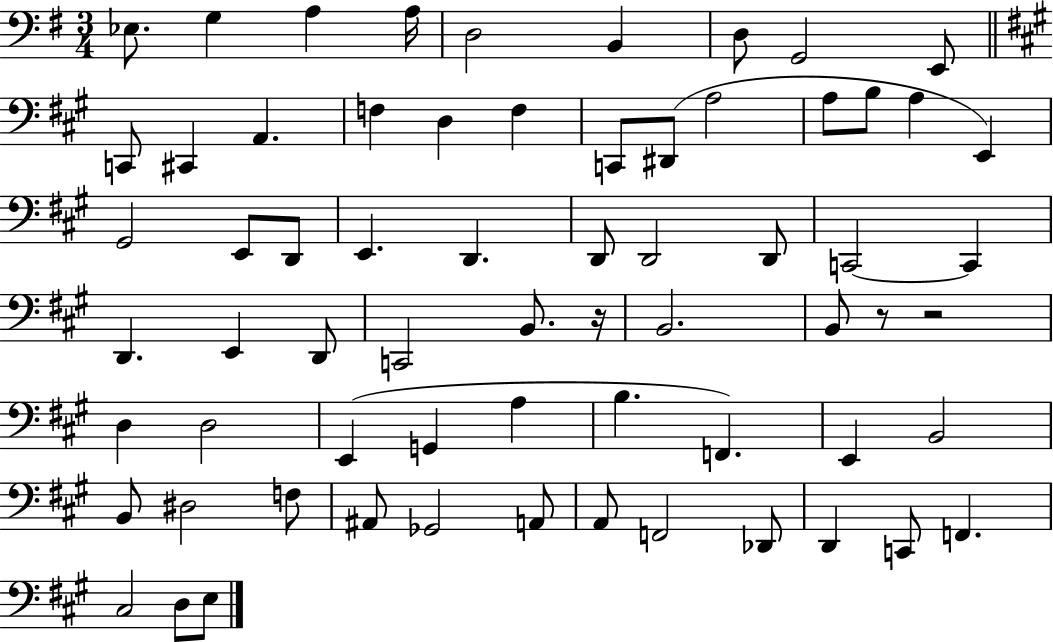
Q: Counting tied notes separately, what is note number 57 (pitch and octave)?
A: Db2